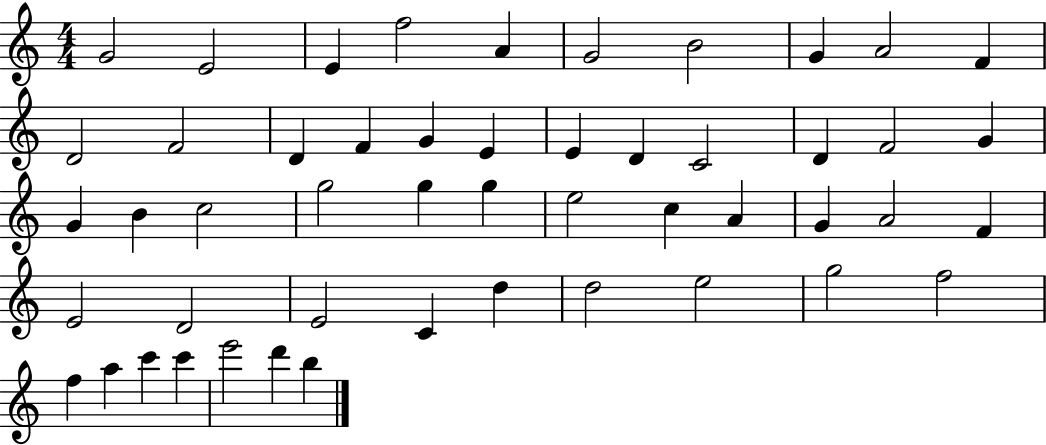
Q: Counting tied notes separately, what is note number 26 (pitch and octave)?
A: G5